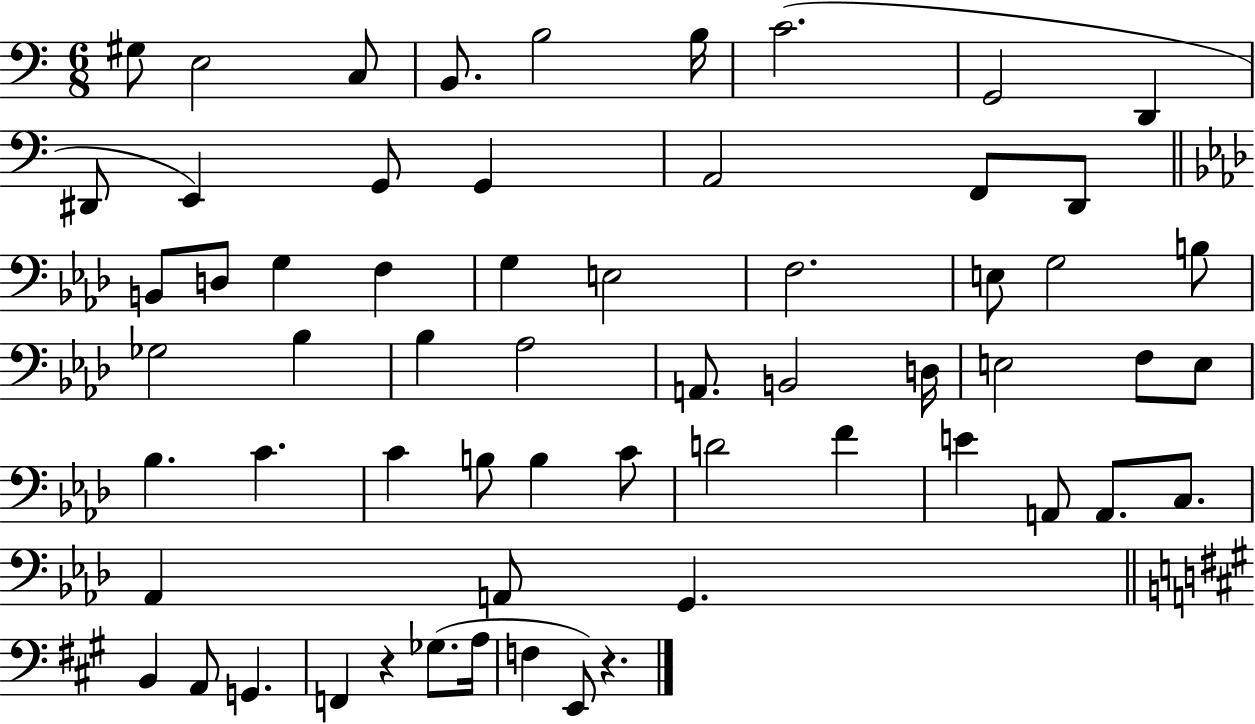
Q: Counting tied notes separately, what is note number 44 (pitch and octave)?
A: F4